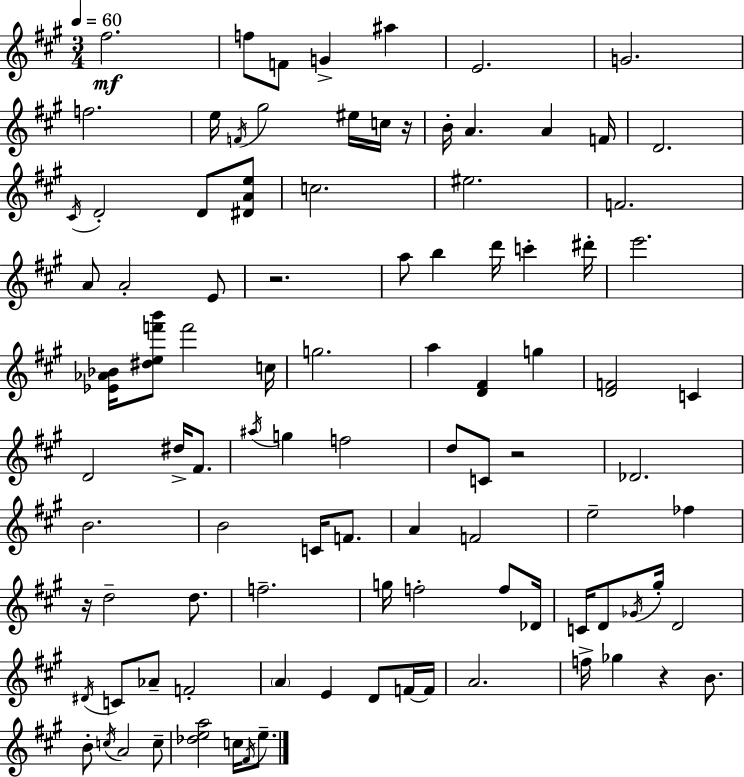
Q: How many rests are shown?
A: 5